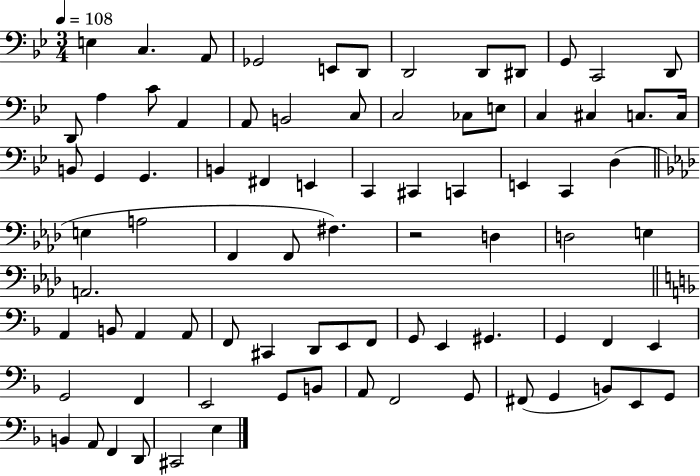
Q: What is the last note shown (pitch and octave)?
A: E3